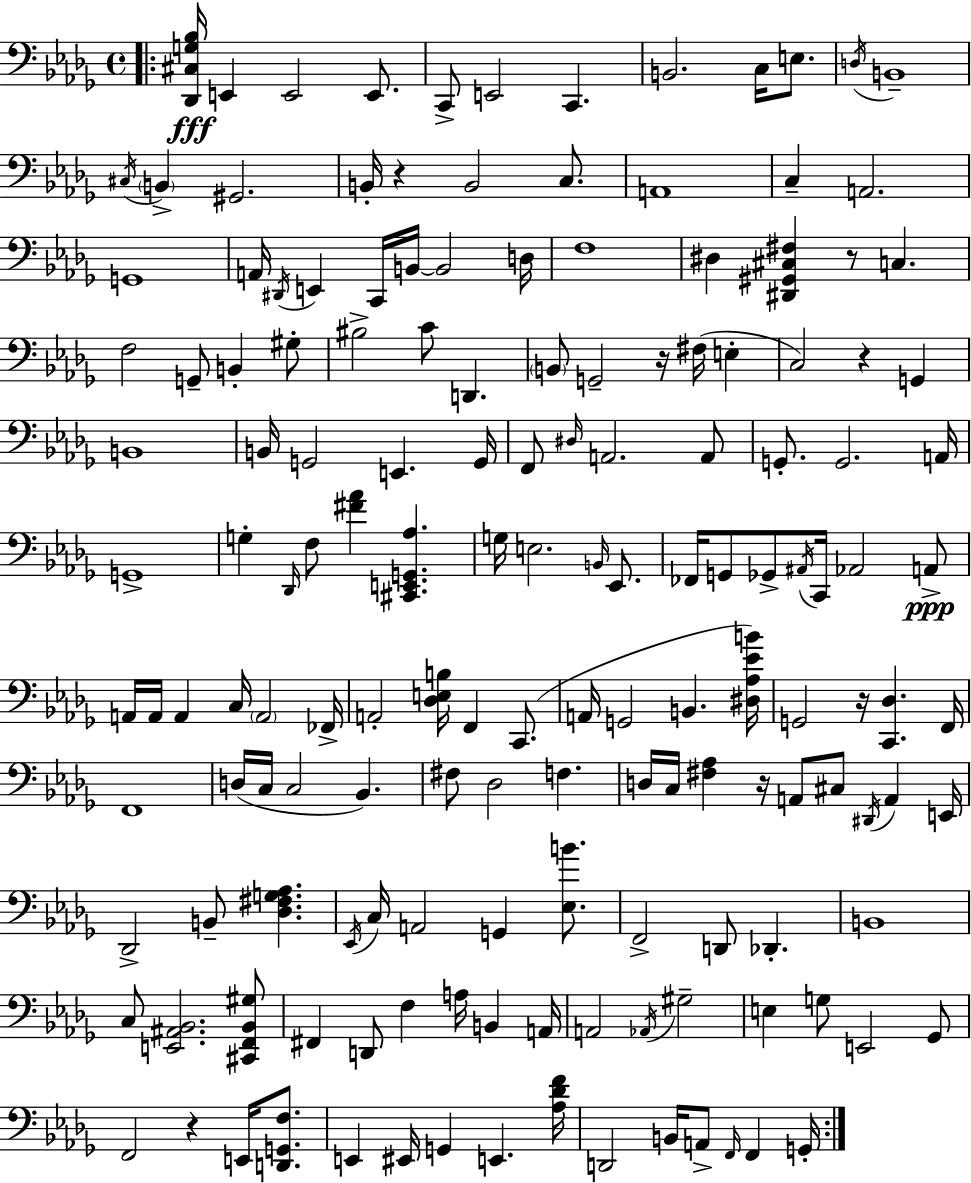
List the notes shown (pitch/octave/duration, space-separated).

[Db2,C#3,G3,Bb3]/s E2/q E2/h E2/e. C2/e E2/h C2/q. B2/h. C3/s E3/e. {D3/s} B2/w {C#3/s} B2/q G#2/h. B2/s R/q B2/h C3/e. A2/w C3/q A2/h. G2/w A2/s {D#2/s} E2/q C2/s B2/s B2/h D3/s F3/w D#3/q [D#2,G#2,C#3,F#3]/q R/e C3/q. F3/h G2/e B2/q G#3/e B#3/h C4/e D2/q. B2/e G2/h R/s F#3/s E3/q C3/h R/q G2/q B2/w B2/s G2/h E2/q. G2/s F2/e {D#3/s} A2/h. A2/e G2/e. G2/h. A2/s G2/w G3/q {Db2/s} F3/e [F#4,Ab4]/q [C#2,E2,G2,Ab3]/q. G3/s E3/h. {B2/s} Eb2/e. Fb2/s G2/e Gb2/e {A#2/s} C2/s Ab2/h A2/e A2/s A2/s A2/q C3/s A2/h Fb2/s A2/h [Db3,E3,B3]/s F2/q C2/e. A2/s G2/h B2/q. [D#3,Ab3,Eb4,B4]/s G2/h R/s [C2,Db3]/q. F2/s F2/w D3/s C3/s C3/h Bb2/q. F#3/e Db3/h F3/q. D3/s C3/s [F#3,Ab3]/q R/s A2/e C#3/e {D#2/s} A2/q E2/s Db2/h B2/e [Db3,F#3,G3,Ab3]/q. {Eb2/s} C3/s A2/h G2/q [Eb3,B4]/e. F2/h D2/e Db2/q. B2/w C3/e [E2,A#2,Bb2]/h. [C#2,F2,Bb2,G#3]/e F#2/q D2/e F3/q A3/s B2/q A2/s A2/h {Ab2/s} G#3/h E3/q G3/e E2/h Gb2/e F2/h R/q E2/s [D2,G2,F3]/e. E2/q E#2/s G2/q E2/q. [Ab3,Db4,F4]/s D2/h B2/s A2/e {F2/s} F2/q G2/s